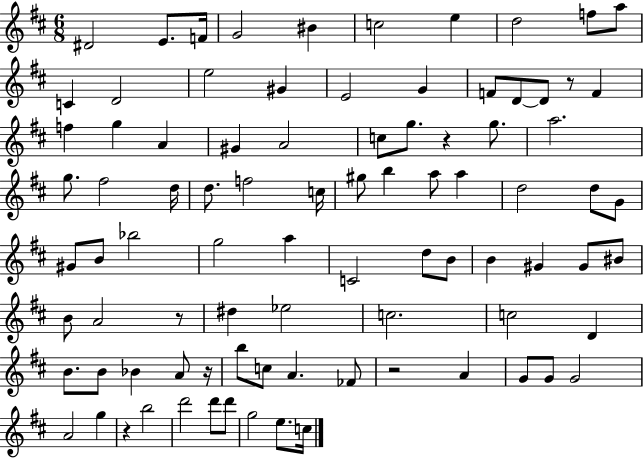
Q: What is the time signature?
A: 6/8